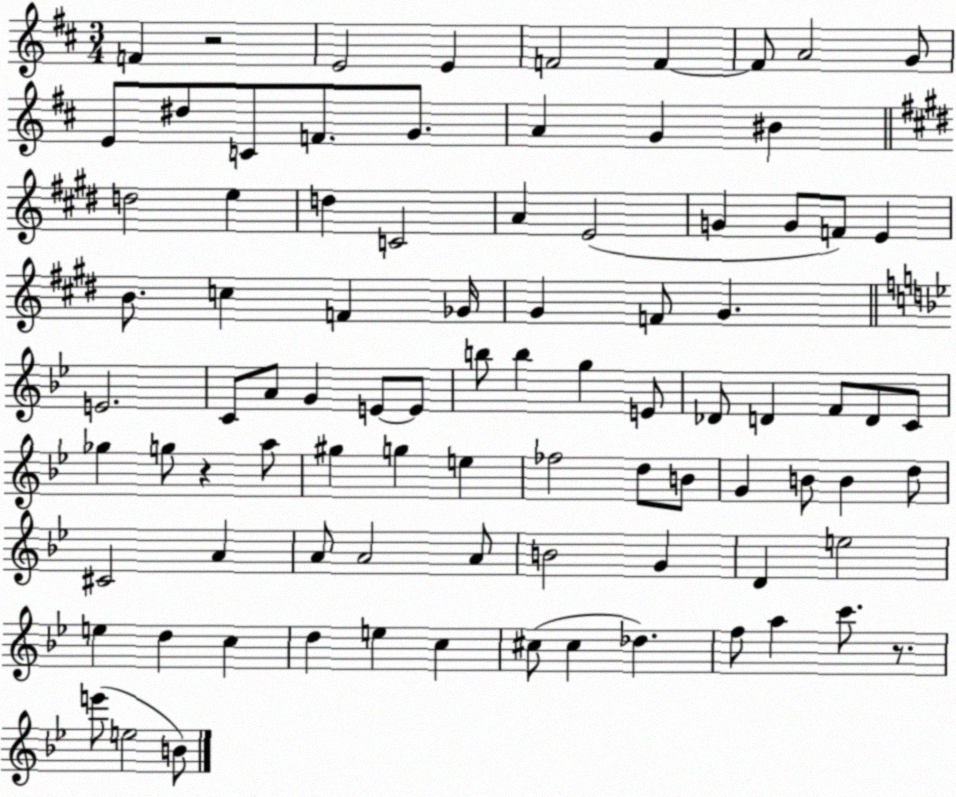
X:1
T:
M:3/4
L:1/8
K:D
=F2 z4 | E4 E2 | =F4 =F2- | =F A4 G |
E ^d =C =F3/2 G3/2 | A2 G2 ^B2 ||
K:E
=d4 e2 | =d2 =C4 | A2 (E4 | =G2 =G =F) E2 |
B3/2 =c2 =F2 _G/2 | G2 =F G3 ||
K:Bb
=E6 | C A G2 =E- =E | =b =b2 g2 =E | _D =D2 F =D C |
_g2 =g z2 a | ^g2 =g2 =e2 | _f4 d =B | G2 =B =B2 d |
^C4 A2 | A A4 A | =B4 G2 | D2 =e4 |
=e2 d2 c2 | d2 =e2 c2 | (^c ^c2 _d3) | f a2 c'3/2 z3/2 |
(=e' =e4 =B) |]